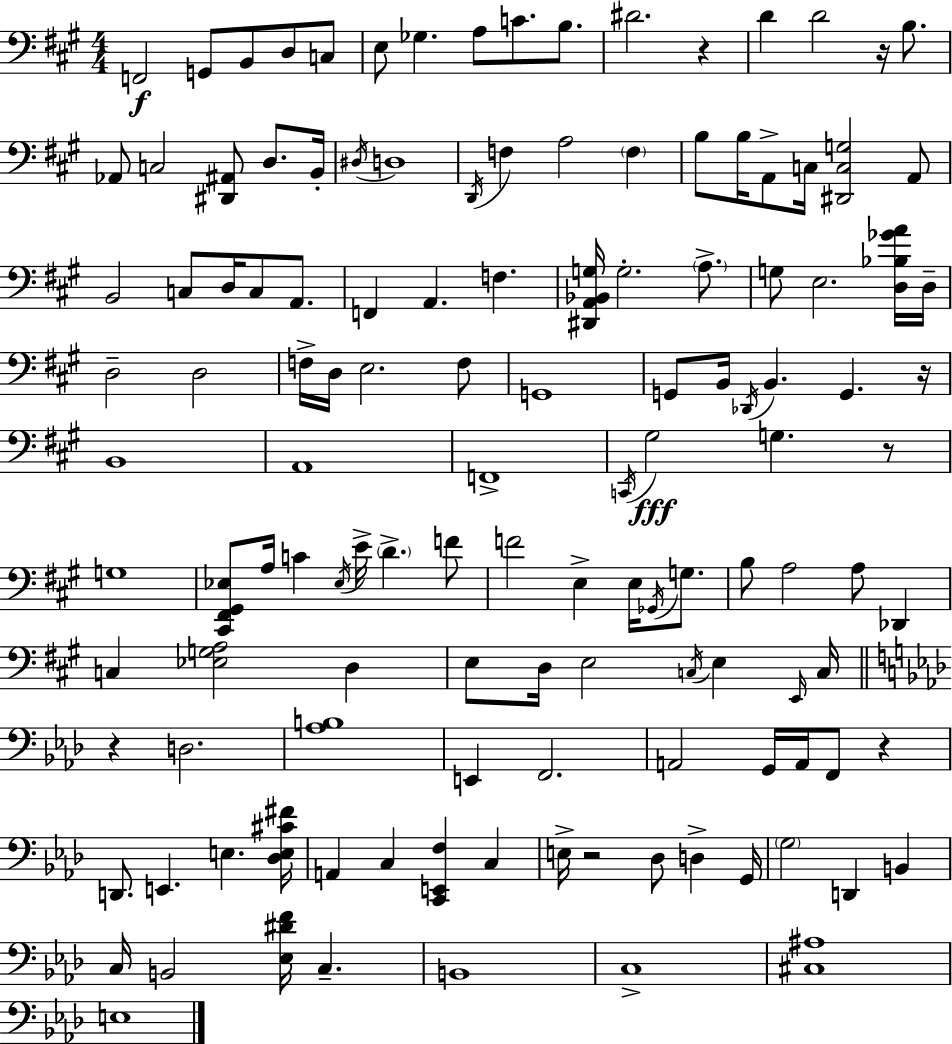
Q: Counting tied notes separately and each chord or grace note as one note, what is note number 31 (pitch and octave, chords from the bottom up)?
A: A2